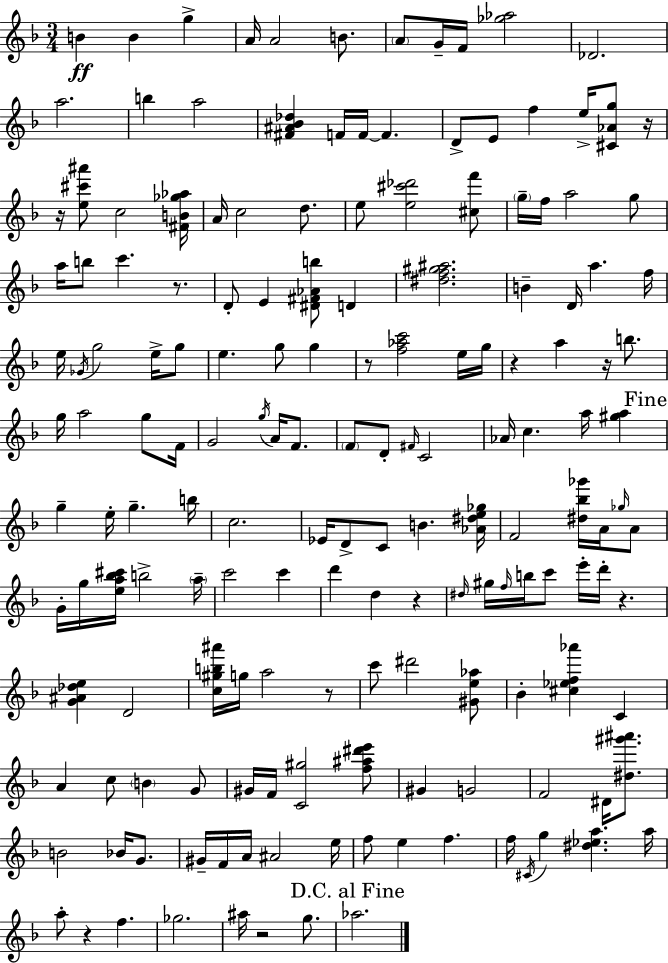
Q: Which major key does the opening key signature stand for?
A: F major